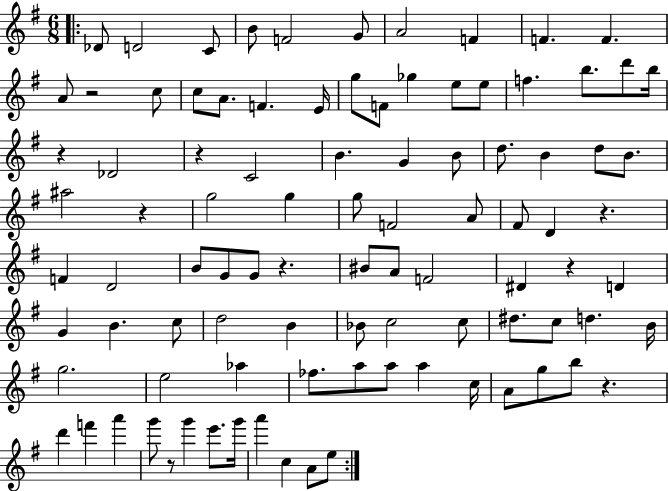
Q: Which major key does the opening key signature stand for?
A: G major